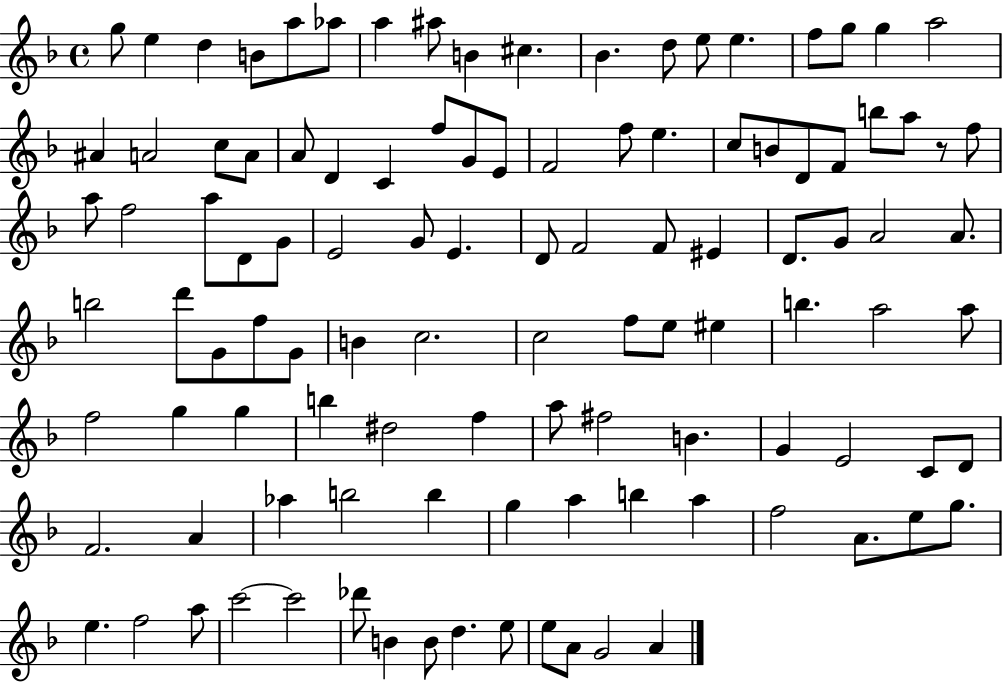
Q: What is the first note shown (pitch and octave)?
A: G5